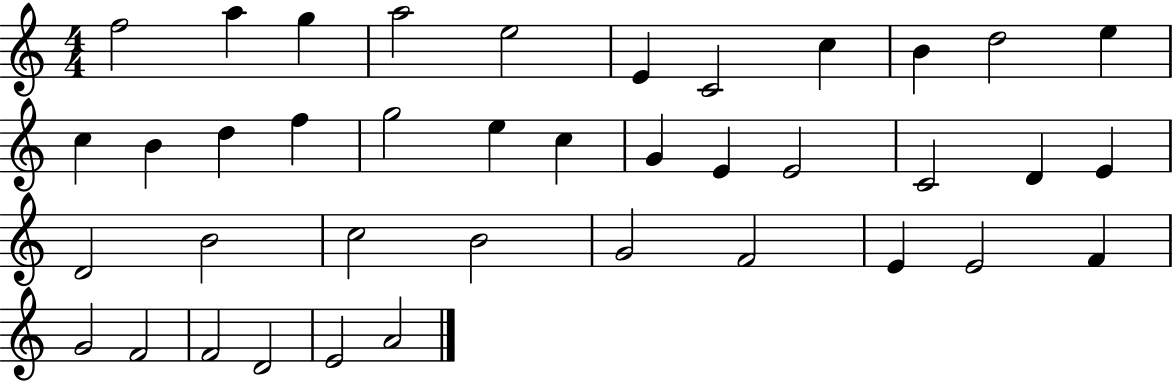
{
  \clef treble
  \numericTimeSignature
  \time 4/4
  \key c \major
  f''2 a''4 g''4 | a''2 e''2 | e'4 c'2 c''4 | b'4 d''2 e''4 | \break c''4 b'4 d''4 f''4 | g''2 e''4 c''4 | g'4 e'4 e'2 | c'2 d'4 e'4 | \break d'2 b'2 | c''2 b'2 | g'2 f'2 | e'4 e'2 f'4 | \break g'2 f'2 | f'2 d'2 | e'2 a'2 | \bar "|."
}